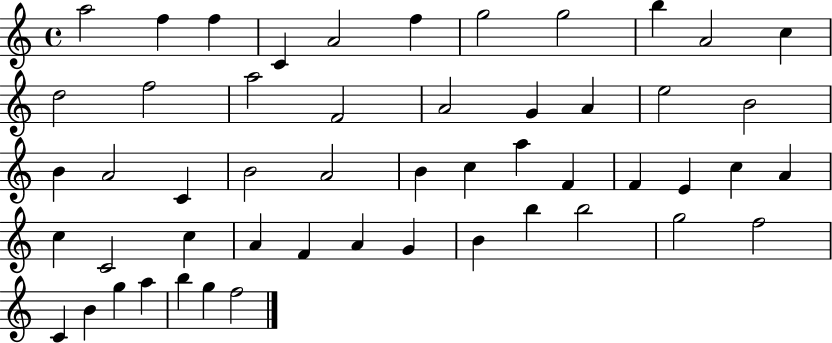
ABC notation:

X:1
T:
M:C
L:1/8
K:C
a4 f2 f2 | C2 A4 f2 | g4 g4 | b2 A4 c2 |
d4 f4 | a4 F4 | A4 G2 A2 | e4 B4 |
B2 A4 C2 | B4 A4 | B2 c2 a2 F2 | F2 E2 c2 A2 |
c2 C4 c2 | A2 F2 A2 G2 | B2 b2 b4 | g4 f4 |
C2 B2 g2 a2 | b2 g2 f4 |]